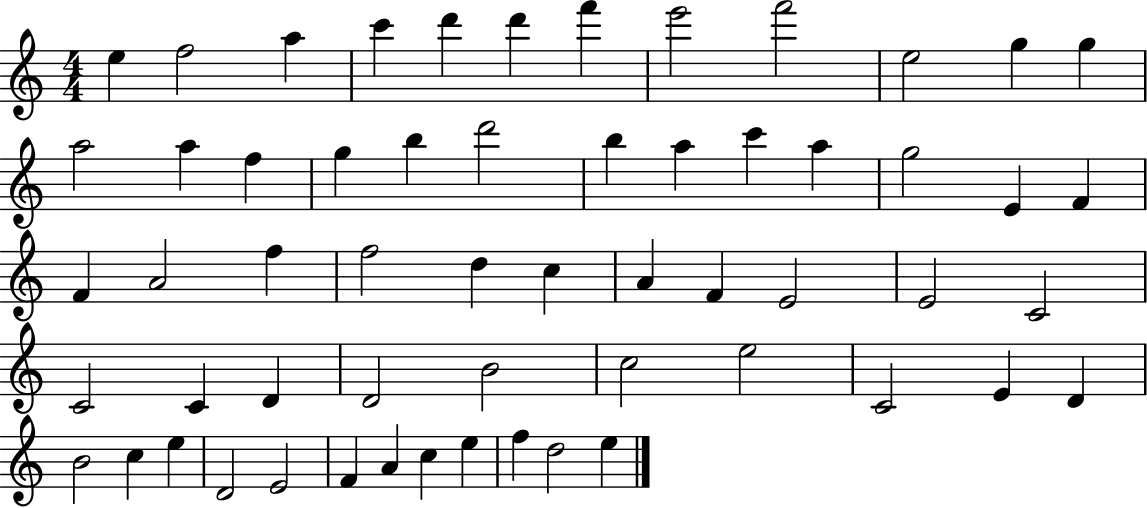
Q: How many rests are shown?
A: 0